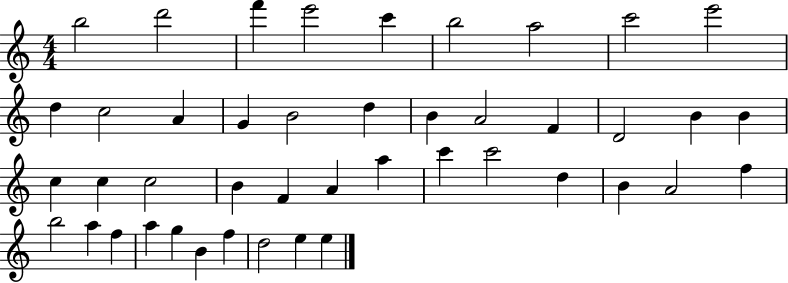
B5/h D6/h F6/q E6/h C6/q B5/h A5/h C6/h E6/h D5/q C5/h A4/q G4/q B4/h D5/q B4/q A4/h F4/q D4/h B4/q B4/q C5/q C5/q C5/h B4/q F4/q A4/q A5/q C6/q C6/h D5/q B4/q A4/h F5/q B5/h A5/q F5/q A5/q G5/q B4/q F5/q D5/h E5/q E5/q